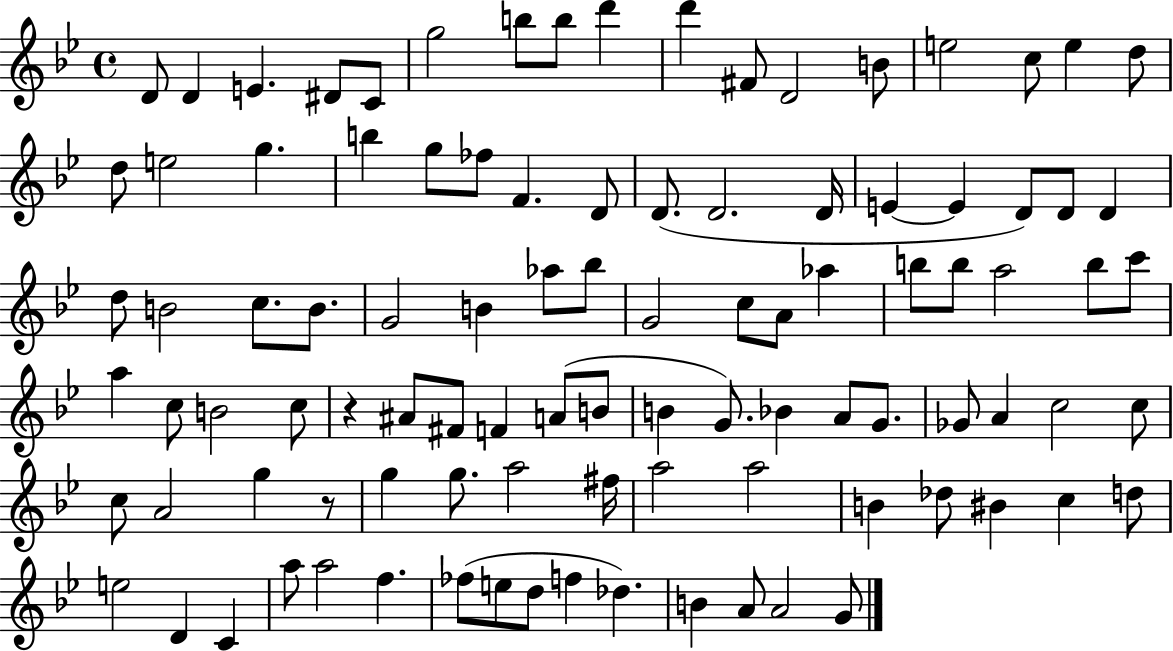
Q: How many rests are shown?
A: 2